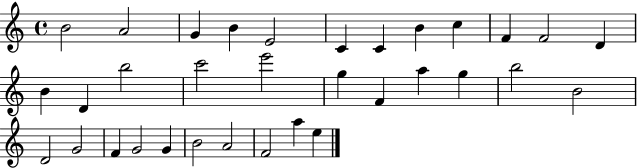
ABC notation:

X:1
T:
M:C
L:1/8
K:C
B4 A4 | G2 B2 E4 | C2 C2 B2 c2 | F2 F4 D2 |
B2 D2 b4 | c'4 e'4 | g2 F2 a2 g2 | b4 B4 |
D4 G4 | F2 G4 G2 | B4 A4 | F4 a2 e2 |]